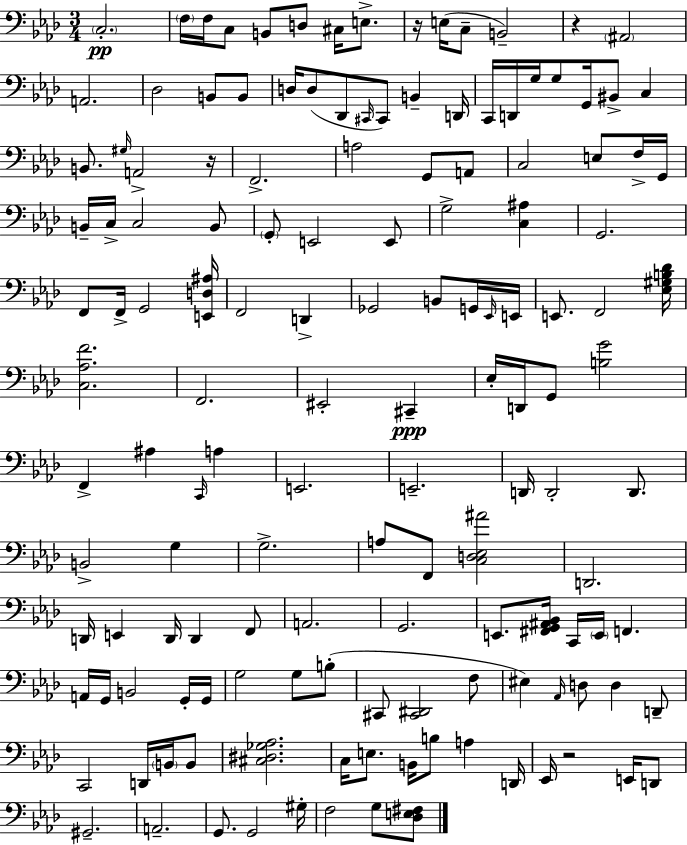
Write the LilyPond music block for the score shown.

{
  \clef bass
  \numericTimeSignature
  \time 3/4
  \key aes \major
  \parenthesize c2.-.\pp | \parenthesize f16 f16 c8 b,8 d8 cis16 e8.-> | r16 e16( c8-- b,2--) | r4 \parenthesize ais,2 | \break a,2. | des2 b,8 b,8 | d16 d8( des,8 \grace { cis,16 }) cis,8 b,4-- d,16 | c,16 d,16 g16 g8 g,16 bis,8-> c4 | \break b,8. \grace { gis16 } a,2-> r16 | f,2.-> | a2 g,8 a,8 | c2 e8 f16-> g,16 | \break b,16-- c16-> c2 b,8 | \parenthesize g,8-. e,2 e,8 | g2-> <c ais>4 | g,2. | \break f,8 f,16-> g,2 <e, d ais>16 | f,2 d,4-> | ges,2 b,8 g,16 \grace { ees,16 } e,16 | e,8. f,2 <ees gis b des'>16 | \break <c aes f'>2. | f,2. | eis,2-. cis,4--\ppp | ees16-. d,16 g,8 <b g'>2 | \break f,4-> ais4 \grace { c,16 } a4 | e,2. | e,2.-- | d,16 d,2-. d,8. | \break b,2-> g4 | g2.-> | a8 f,8 <c d ees ais'>2 | d,2. | \break d,16 e,4 d,16 d,4 f,8 | a,2. | g,2. | e,8. <fis, g, ais, bes,>16 c,16 \parenthesize e,16 f,4. | \break a,16 g,16 b,2 g,16-. g,16 | g2 g8 b8-.( | cis,8 <cis, dis,>2 f8 | eis4) \grace { aes,16 } d8 d4 d,8-- | \break c,2 d,16 \parenthesize b,16 b,8 | <cis dis ges aes>2. | c16 e8. b,16 b8 a4 d,16 | ees,16 r2 e,16 d,8 | \break gis,2.-- | a,2.-- | g,8. g,2 gis16-. | f2 g8 <des e fis>8 | \break \bar "|."
}